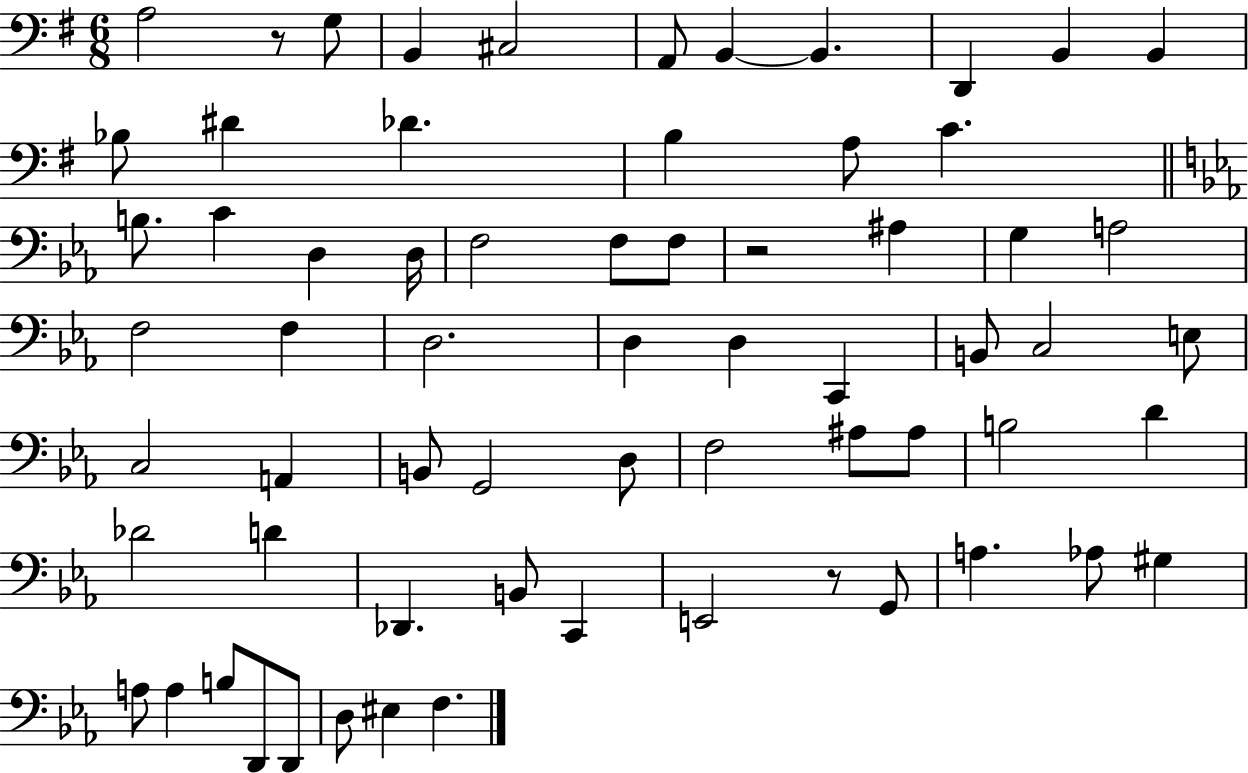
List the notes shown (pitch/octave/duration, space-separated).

A3/h R/e G3/e B2/q C#3/h A2/e B2/q B2/q. D2/q B2/q B2/q Bb3/e D#4/q Db4/q. B3/q A3/e C4/q. B3/e. C4/q D3/q D3/s F3/h F3/e F3/e R/h A#3/q G3/q A3/h F3/h F3/q D3/h. D3/q D3/q C2/q B2/e C3/h E3/e C3/h A2/q B2/e G2/h D3/e F3/h A#3/e A#3/e B3/h D4/q Db4/h D4/q Db2/q. B2/e C2/q E2/h R/e G2/e A3/q. Ab3/e G#3/q A3/e A3/q B3/e D2/e D2/e D3/e E#3/q F3/q.